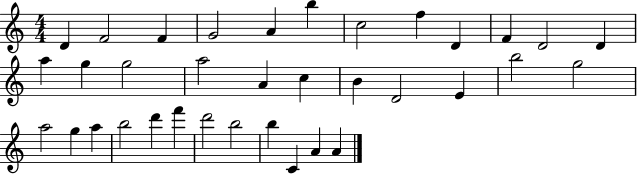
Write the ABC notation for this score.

X:1
T:
M:4/4
L:1/8
K:C
D2 F4 F2 | G4 A2 b2 | c4 f2 D2 | F2 D4 D2 |
a2 g2 g4 | a4 A2 c2 | B2 D4 E2 | b4 g4 |
a4 g2 a2 | b4 d'2 f'2 | d'4 b4 | b2 C2 A2 A2 |]